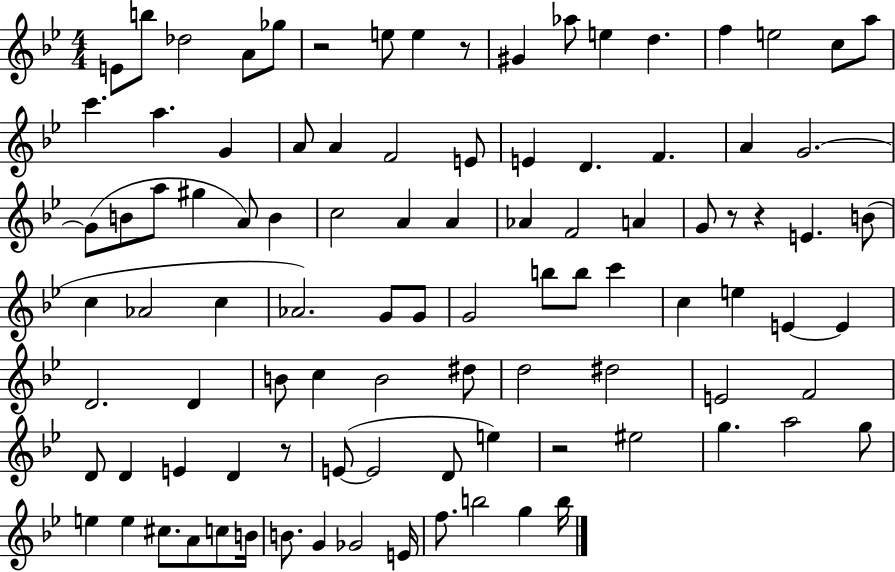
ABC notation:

X:1
T:
M:4/4
L:1/8
K:Bb
=E =b _d4 A _g | z4 =e =e2 z | ^G2 _a =e2 d3 | f2 =e4 c a |
c'3 a3 G2 | A A2 F4 =E | =E2 D3 F3 | A2 G6- |
(G =B a ^g2 A) =B2 | c4 A2 A2 | _A2 F4 =A2 | G z z2 =E3 (=B |
c2 _A4 c2 | _A6) G G | G4 =b =b c'2 | c2 =e2 =E2- =E2 |
D6 D2 | =B c2 =B4 ^d | d4 ^d4 | =E4 F4 |
D D2 =E2 D2 z | (=E- =E4 D =e2) | z4 ^e4 | g3 a4 g |
=e2 =e2 ^c3/2 A =c =B/2 | =B3/2 G2 _G4 =E/2 | f3/2 =b4 g2 =b/2 |]